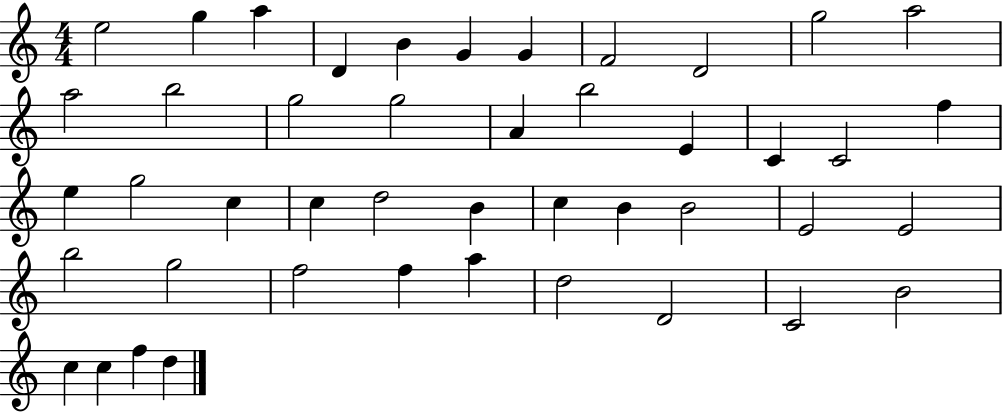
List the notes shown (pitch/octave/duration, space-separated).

E5/h G5/q A5/q D4/q B4/q G4/q G4/q F4/h D4/h G5/h A5/h A5/h B5/h G5/h G5/h A4/q B5/h E4/q C4/q C4/h F5/q E5/q G5/h C5/q C5/q D5/h B4/q C5/q B4/q B4/h E4/h E4/h B5/h G5/h F5/h F5/q A5/q D5/h D4/h C4/h B4/h C5/q C5/q F5/q D5/q